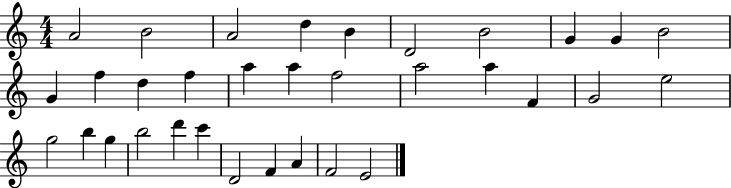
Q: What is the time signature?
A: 4/4